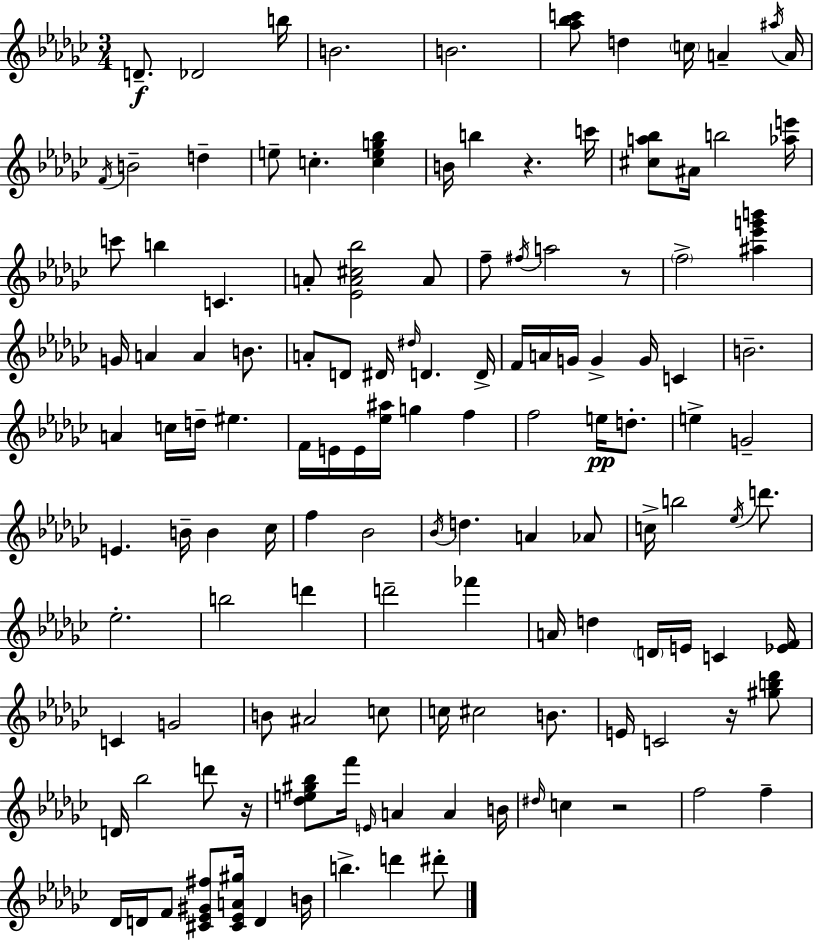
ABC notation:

X:1
T:
M:3/4
L:1/8
K:Ebm
!f!!tenuto!=D3/2 _D4 =b/2 | =B6 | =B6 | [ab=c'] =d2 =c/2 !tenuto!=A2 {/^a/2} =A/2 |
{/F/2} !tenuto!=B4 !tenuto!=d2 | !tenuto!=e .=c3 [=c=e=gb]2 | =B/2 =b2 z3 =c'/2 | [^c=ab] ^A/2 =b4 [_a=e']/2 |
=c' =b2 =C3 | .=A [E=A^cb]4 =A | !tenuto!f {/^f/2} =a4 z | !accent!f4 [^ae'=g'=b']2 |
=G/2 =A2 =A2 =B3/2 | .=A =D ^D/2 {^d/2} =D3 !accent!=D/2 | F/2 =A/2 =G/2 !accent!=G2 =G/2 =C2 | !tenuto!=B6 |
=A2 =c/2 !tenuto!=d/2 ^e3 | F/2 =E/2 =E/2 [_e^a]/2 =g2 f2 | f4 !pp!=e/2 .=d3/2 | !accent!=e2 !tenuto!=G4 |
=E3 !tenuto!=B/2 =B2 c/2 | f2 B4 | {/B/2} =d3 =A2 _A | !accent!=c/2 =b4 {/e/2} =d'3/2 |
.e6 | =b4 =d'2 | !tenuto!=d'4 _f'2 | =A/2 =d2 =D/2 =E/2 =C2 [_EF]/2 |
=C2 =G4 | =B ^A4 =c | =c/2 ^c4 =B3/2 | =E/2 =C4 z/2 [^g=bd'] |
=D/2 b4 =d' z/2 | [d=e^gb] f'/2 {=E/2} =A2 =A2 =B/2 | {^d/2} =c2 z4 | f4 !tenuto!f2 |
D/2 =D/2 F [^CE^G^f] [^CE=A^g]/2 =D2 =B/2 | !accent!=b3 =d'2 .^d' |]